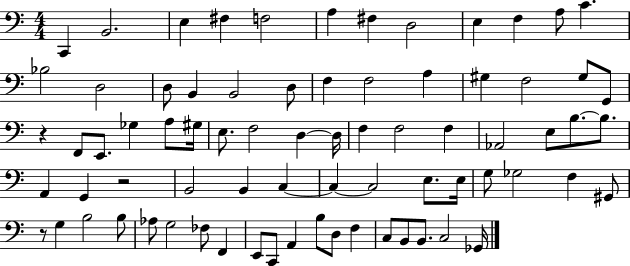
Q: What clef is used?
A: bass